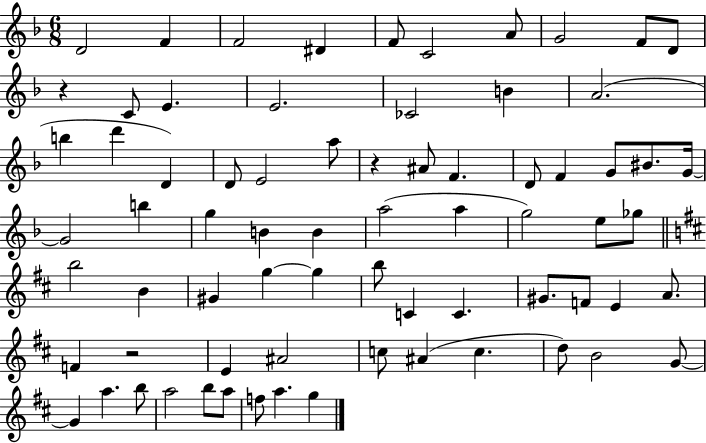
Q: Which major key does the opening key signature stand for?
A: F major